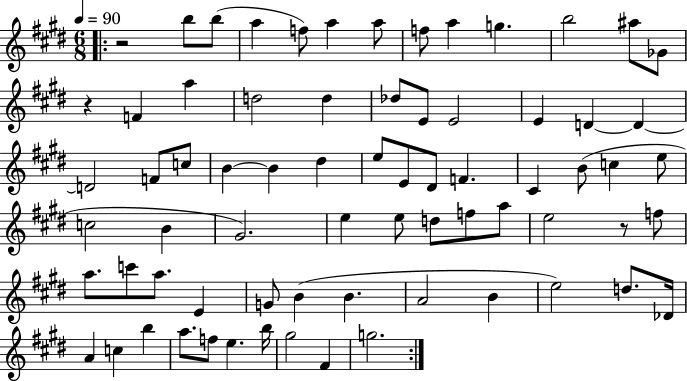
X:1
T:
M:6/8
L:1/8
Q:1/4=90
K:E
|: z4 b (b | a2 =f) a2 a | =f a2 =g3 | b4 ^a _G |
z2 =F2 a2 | =d4 =d2 | _d E E4 | E2 =D2- =D2- |
=D4 =F =c | B2- B2 d2 | e E D =F3 | C2 (B =c2 e |
=c4 B2 | G6) | e2 e =d =f a | e4 z =f |
a3/2 =c' a3/2 E2 | =G (B2 B3 | A4 B2 | e4) =d3/2 _D/2 |
A2 =c2 b2 | a3/2 =f e3 b/2 | g4 F2 | =g6 :|